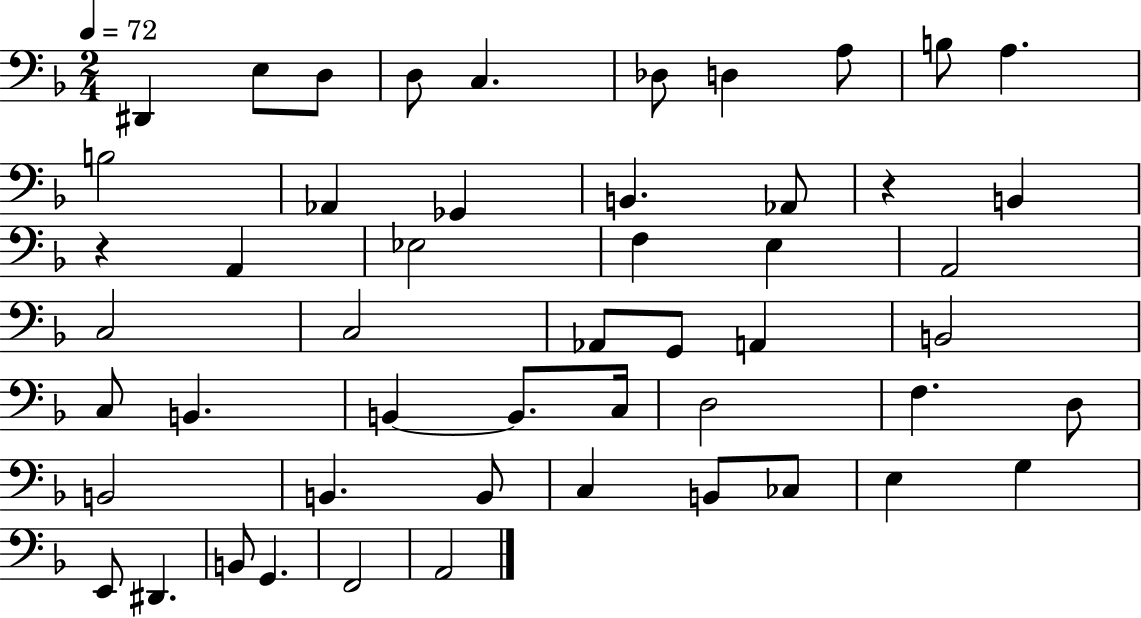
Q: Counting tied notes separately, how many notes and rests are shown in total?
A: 51